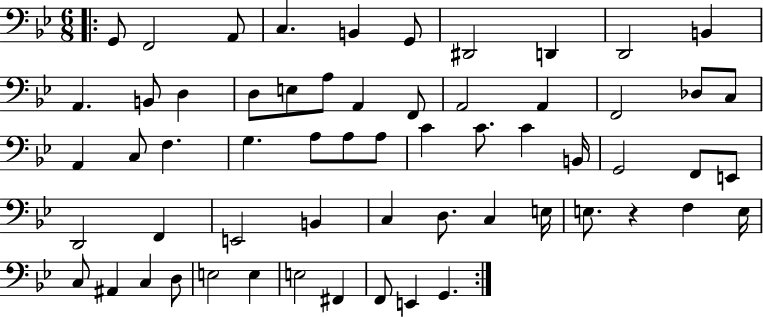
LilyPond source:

{
  \clef bass
  \numericTimeSignature
  \time 6/8
  \key bes \major
  \repeat volta 2 { \bar ".|:" g,8 f,2 a,8 | c4. b,4 g,8 | dis,2 d,4 | d,2 b,4 | \break a,4. b,8 d4 | d8 e8 a8 a,4 f,8 | a,2 a,4 | f,2 des8 c8 | \break a,4 c8 f4. | g4. a8 a8 a8 | c'4 c'8. c'4 b,16 | g,2 f,8 e,8 | \break d,2 f,4 | e,2 b,4 | c4 d8. c4 e16 | e8. r4 f4 e16 | \break c8 ais,4 c4 d8 | e2 e4 | e2 fis,4 | f,8 e,4 g,4. | \break }
}